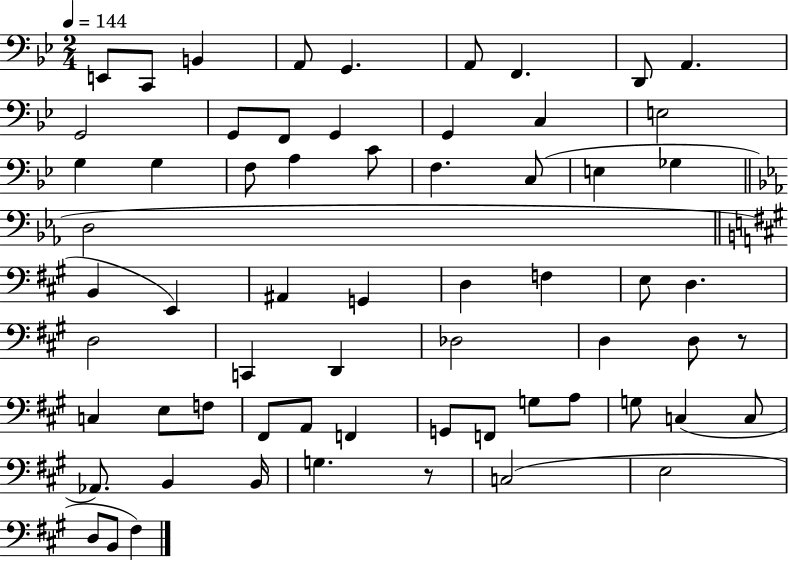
X:1
T:
M:2/4
L:1/8
Q:1/4=144
K:Bb clef=bass
=E,, C,, =B,,2 | A,, G,,3 | A,, F,,3 | D,, A,,3 |
G,,4 | G,, F,, G,,2 | G,,2 C,2 | =E,4 |
G,2 G,2 | F, A,2 C | F,3 (C, | =E,2 _G,2 ||
K:Cm clef=bass
D,4 ||
K:A clef=bass
B,,2 E,,2) | ^A,,2 =G,,2 | D,2 =F,2 | E, D,3 |
D,4 | =C,,2 D,,2 | _D,4 | D,2 D, z |
=C,2 E, =F, | F,, A,, =F,,2 | =G,, =F,, =G, A, | =G, (=C,2 =C, |
_A,,3/2) B,,2 B,,/2 | =G,3 z | (=C,4 | E,4 |
D, B,, F,2) |]